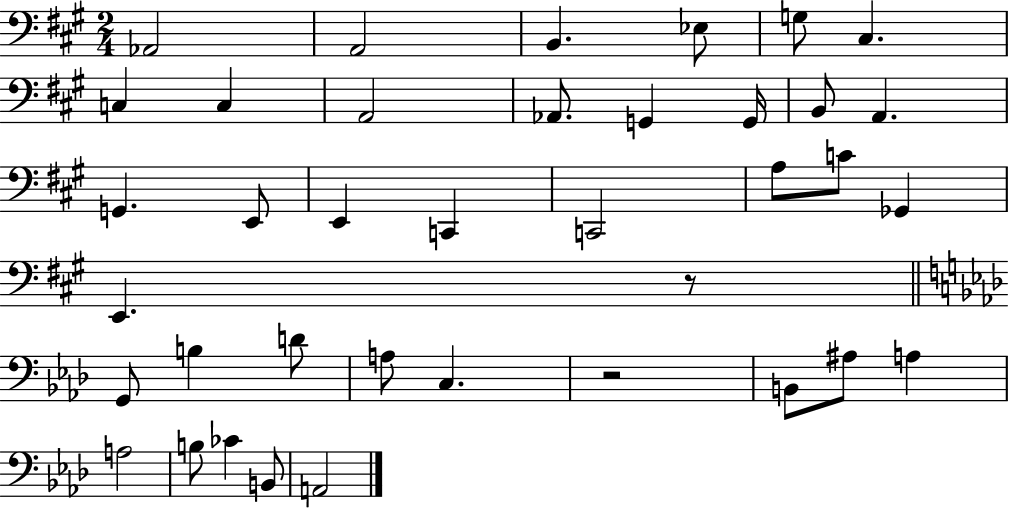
X:1
T:
M:2/4
L:1/8
K:A clef=bass
_A,,4 | A,,4 | B,,3 _E, | =G, C,3 |
=C,2 =C,2 | A,,4 | _A,,3/2 =G,,2 =G,,/2 | B,, A,,3 |
=G,,3 E,, | E,,2 =C,,2 | =C,,4 | A, =C _G,,2 |
E,,3 z ||
K:Fm clef=bass
G,, =B,2 =D | =A, C,3 | z4 | =B,, ^A, =A,2 |
=A,4 | =B, _C2 =B,, | =A,,4 |]